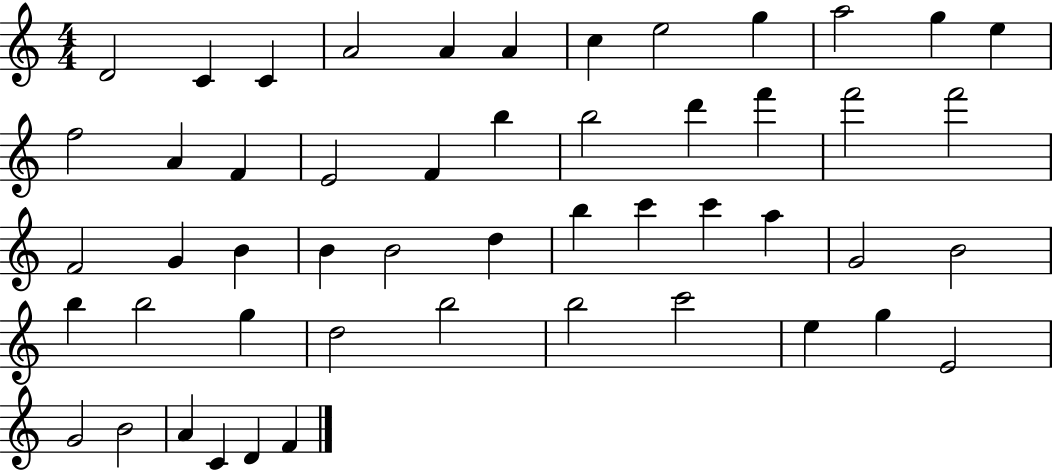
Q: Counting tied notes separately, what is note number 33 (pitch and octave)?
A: A5